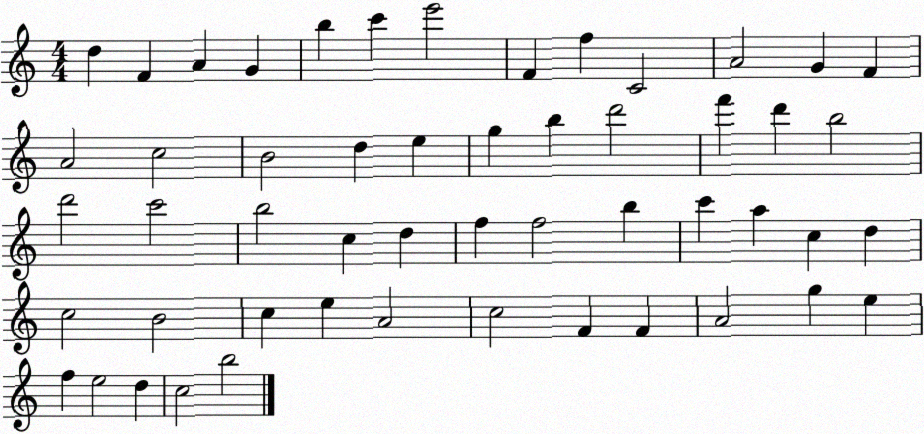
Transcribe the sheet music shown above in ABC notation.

X:1
T:
M:4/4
L:1/8
K:C
d2 F2 A2 G2 | b2 c'2 e'4 | F2 f2 C4 | A4 G2 F2 |
A4 c4 | B4 d2 e2 | g2 b2 d'4 | f'2 d'2 b4 |
d'4 c'4 | b4 c2 d2 | f2 f4 b2 | c'2 a2 c2 d2 |
c4 B4 | c2 e2 A4 | c4 F2 F2 | A4 g2 e2 |
f2 e4 d2 | c4 b4 |]